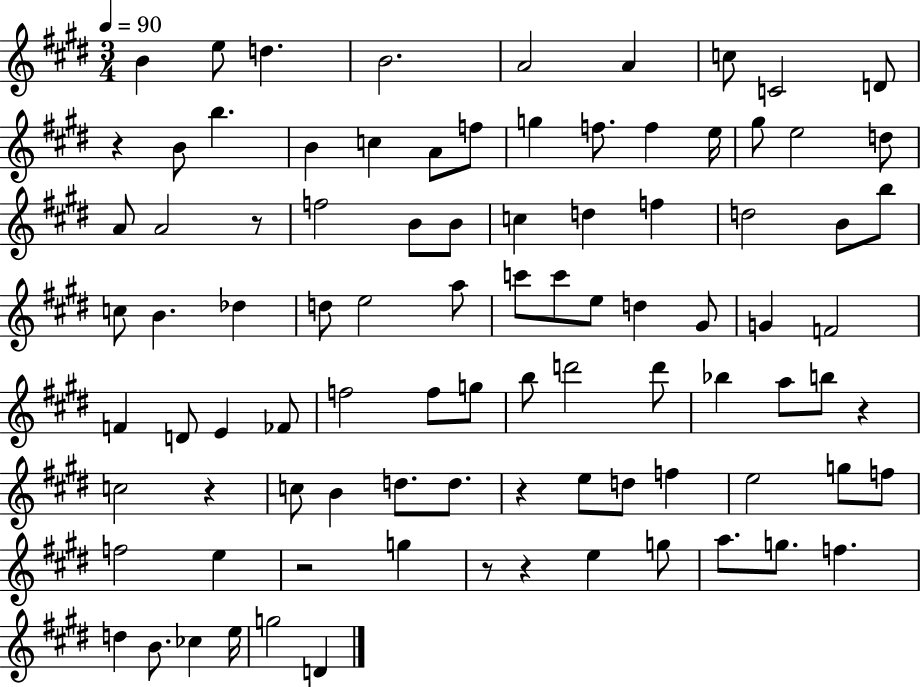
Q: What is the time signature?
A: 3/4